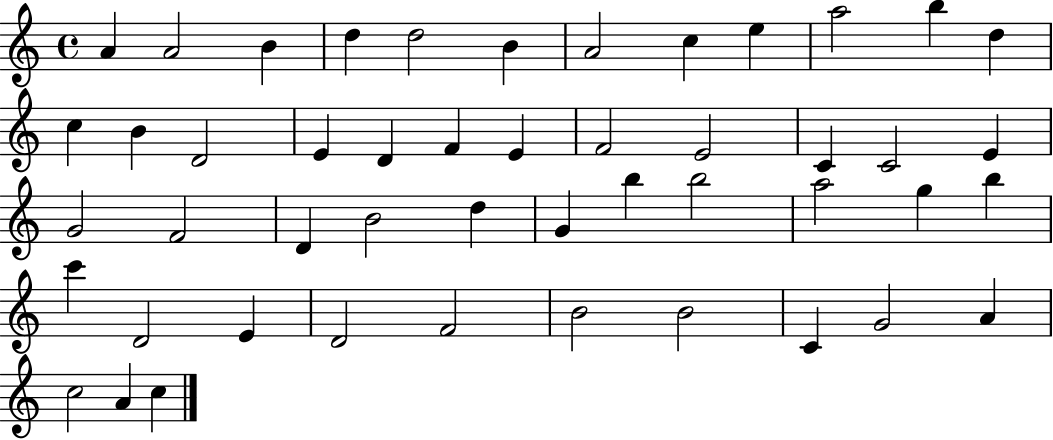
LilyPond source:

{
  \clef treble
  \time 4/4
  \defaultTimeSignature
  \key c \major
  a'4 a'2 b'4 | d''4 d''2 b'4 | a'2 c''4 e''4 | a''2 b''4 d''4 | \break c''4 b'4 d'2 | e'4 d'4 f'4 e'4 | f'2 e'2 | c'4 c'2 e'4 | \break g'2 f'2 | d'4 b'2 d''4 | g'4 b''4 b''2 | a''2 g''4 b''4 | \break c'''4 d'2 e'4 | d'2 f'2 | b'2 b'2 | c'4 g'2 a'4 | \break c''2 a'4 c''4 | \bar "|."
}